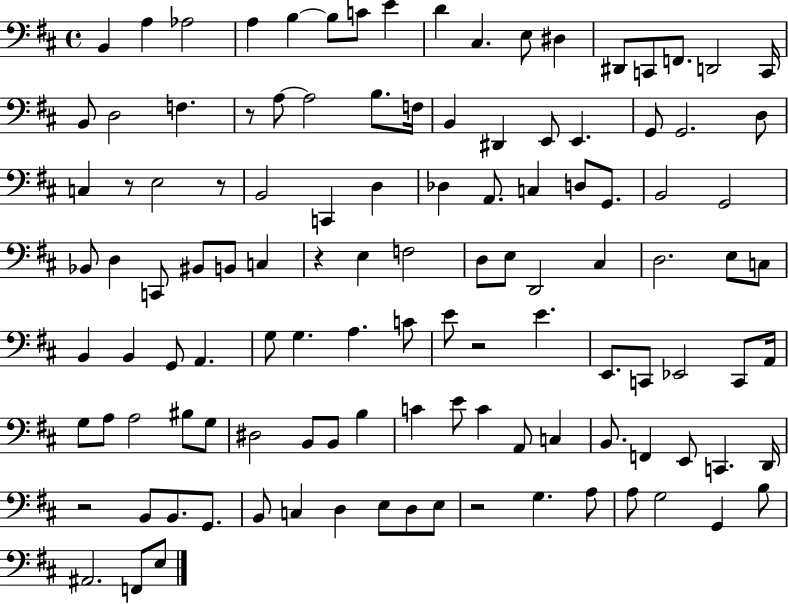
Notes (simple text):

B2/q A3/q Ab3/h A3/q B3/q B3/e C4/e E4/q D4/q C#3/q. E3/e D#3/q D#2/e C2/e F2/e. D2/h C2/s B2/e D3/h F3/q. R/e A3/e A3/h B3/e. F3/s B2/q D#2/q E2/e E2/q. G2/e G2/h. D3/e C3/q R/e E3/h R/e B2/h C2/q D3/q Db3/q A2/e. C3/q D3/e G2/e. B2/h G2/h Bb2/e D3/q C2/e B#2/e B2/e C3/q R/q E3/q F3/h D3/e E3/e D2/h C#3/q D3/h. E3/e C3/e B2/q B2/q G2/e A2/q. G3/e G3/q. A3/q. C4/e E4/e R/h E4/q. E2/e. C2/e Eb2/h C2/e A2/s G3/e A3/e A3/h B#3/e G3/e D#3/h B2/e B2/e B3/q C4/q E4/e C4/q A2/e C3/q B2/e. F2/q E2/e C2/q. D2/s R/h B2/e B2/e. G2/e. B2/e C3/q D3/q E3/e D3/e E3/e R/h G3/q. A3/e A3/e G3/h G2/q B3/e A#2/h. F2/e E3/e